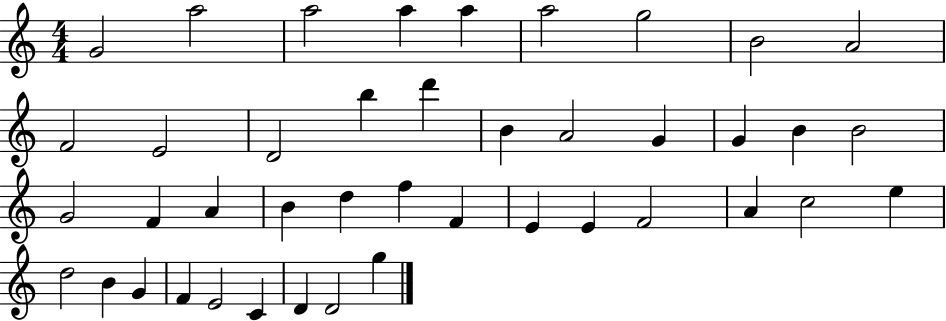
{
  \clef treble
  \numericTimeSignature
  \time 4/4
  \key c \major
  g'2 a''2 | a''2 a''4 a''4 | a''2 g''2 | b'2 a'2 | \break f'2 e'2 | d'2 b''4 d'''4 | b'4 a'2 g'4 | g'4 b'4 b'2 | \break g'2 f'4 a'4 | b'4 d''4 f''4 f'4 | e'4 e'4 f'2 | a'4 c''2 e''4 | \break d''2 b'4 g'4 | f'4 e'2 c'4 | d'4 d'2 g''4 | \bar "|."
}